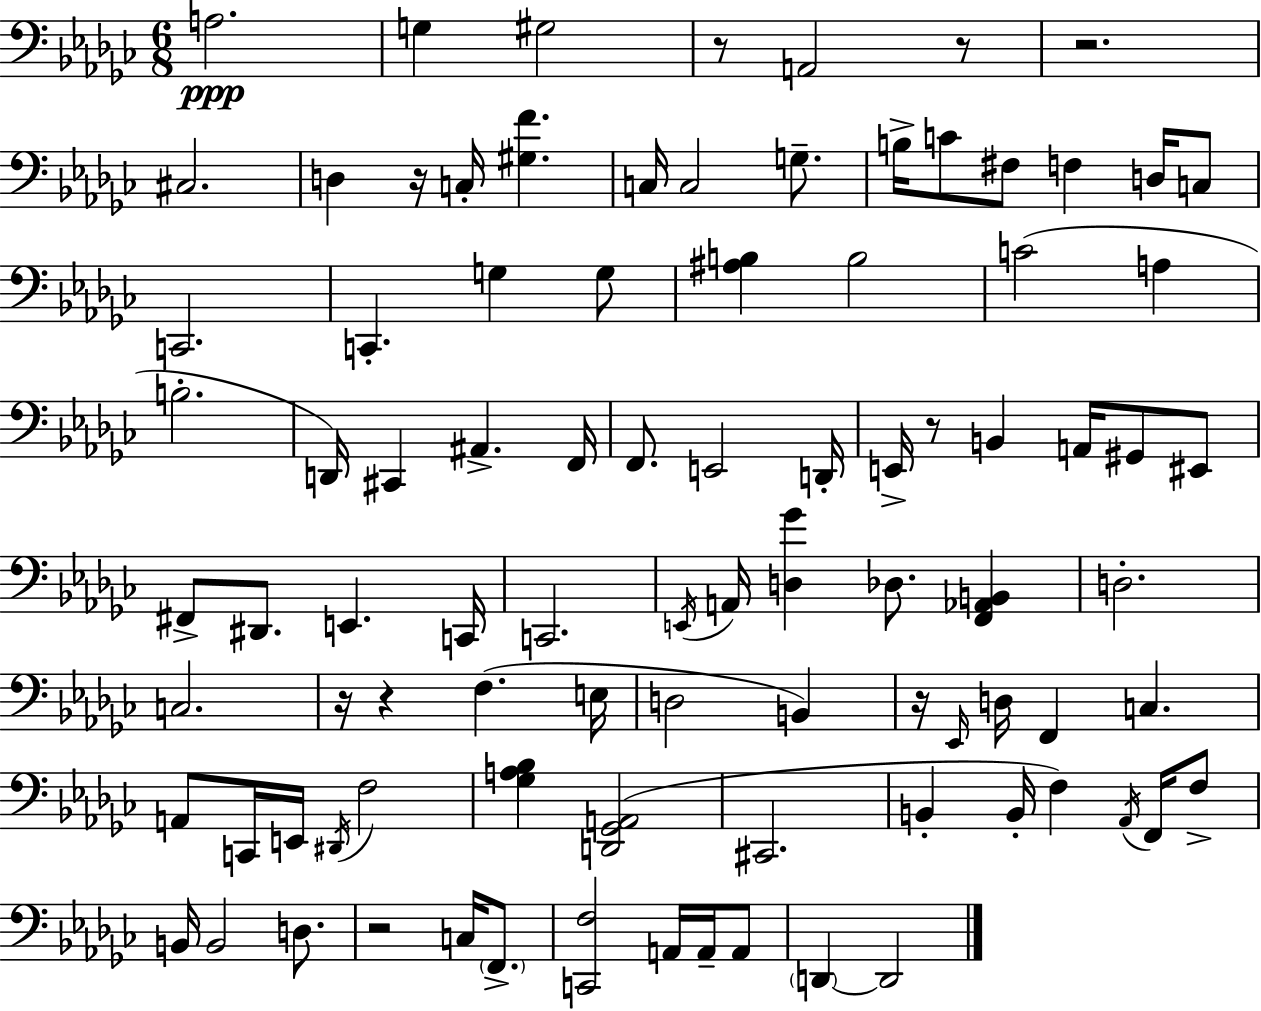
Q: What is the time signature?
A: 6/8